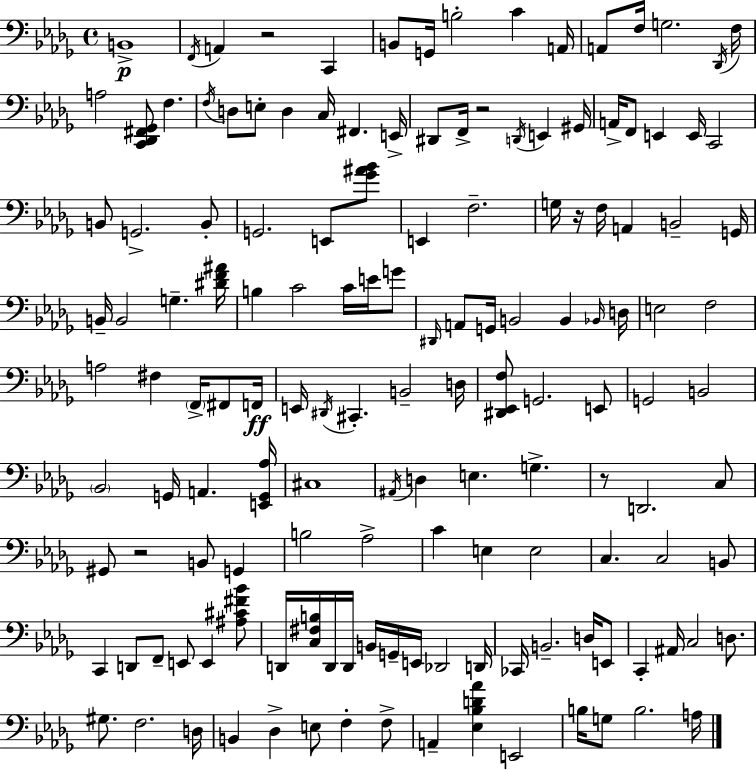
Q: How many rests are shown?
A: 5